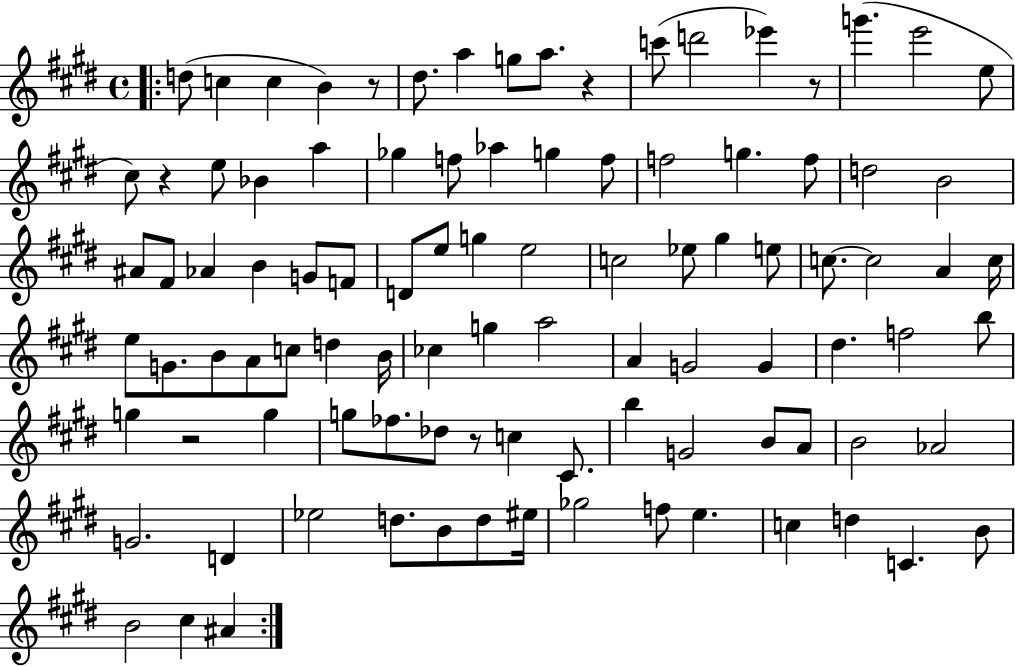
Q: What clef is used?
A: treble